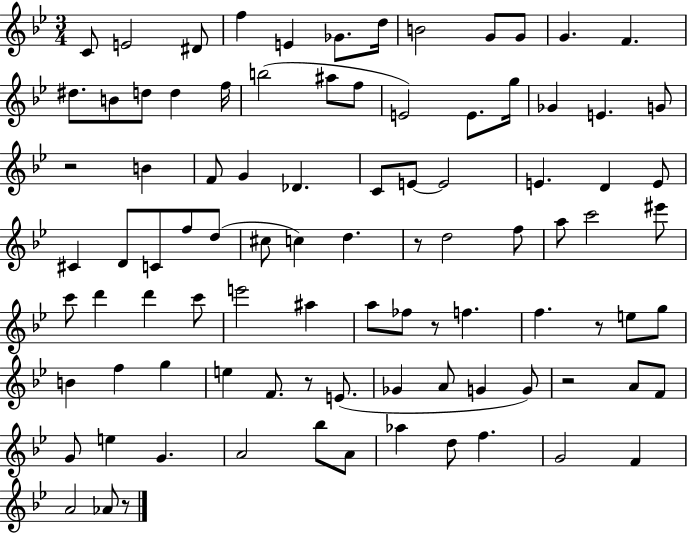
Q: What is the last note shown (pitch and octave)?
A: Ab4